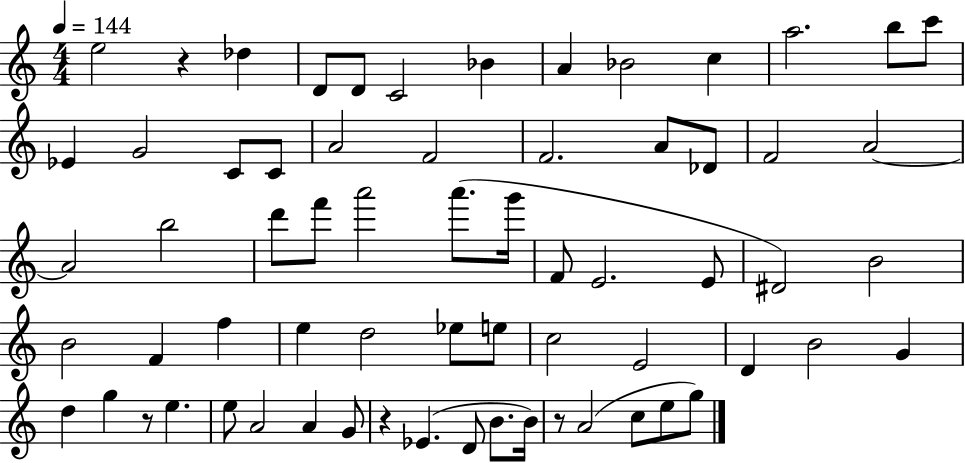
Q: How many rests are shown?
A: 4